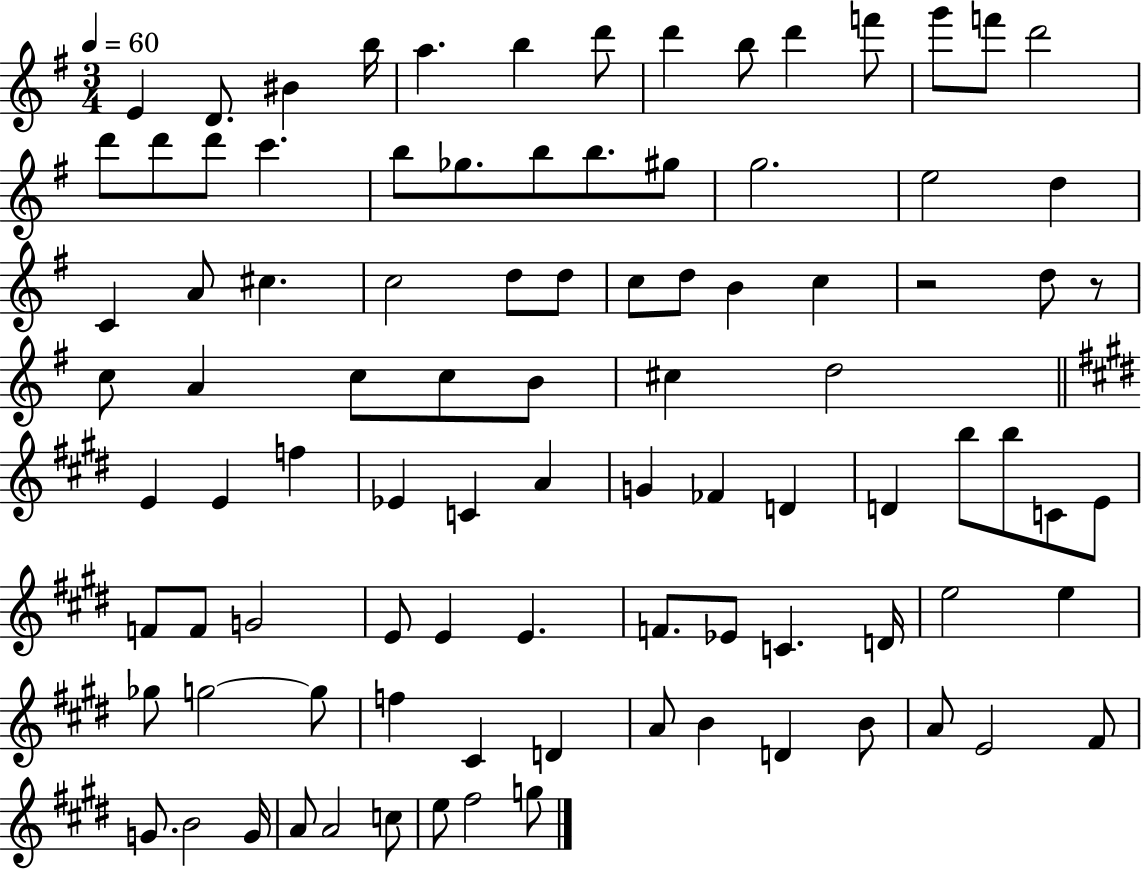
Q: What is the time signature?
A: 3/4